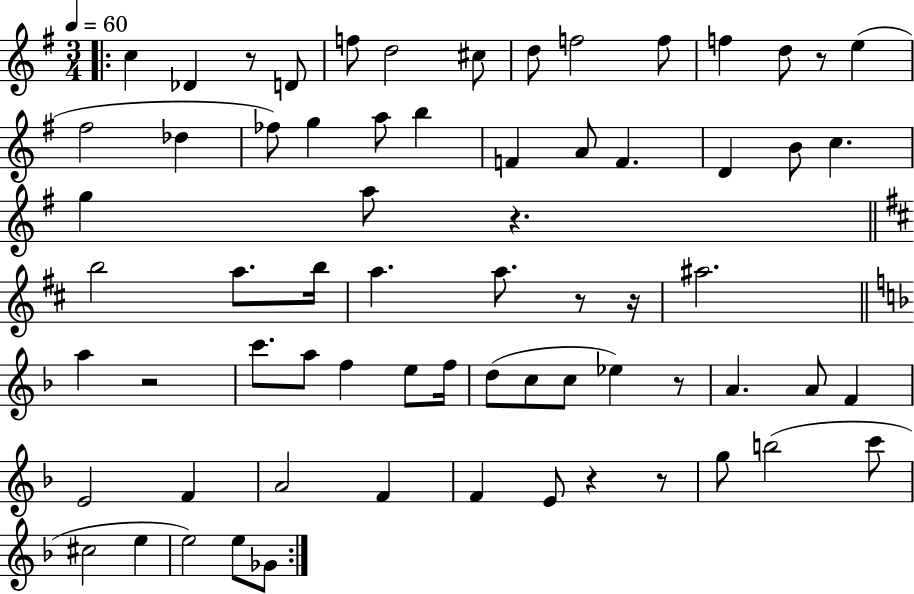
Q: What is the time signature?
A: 3/4